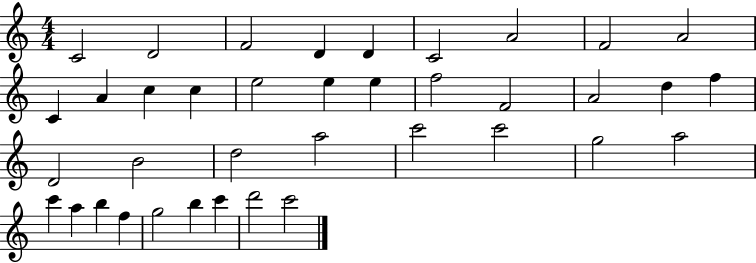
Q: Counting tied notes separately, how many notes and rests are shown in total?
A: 38